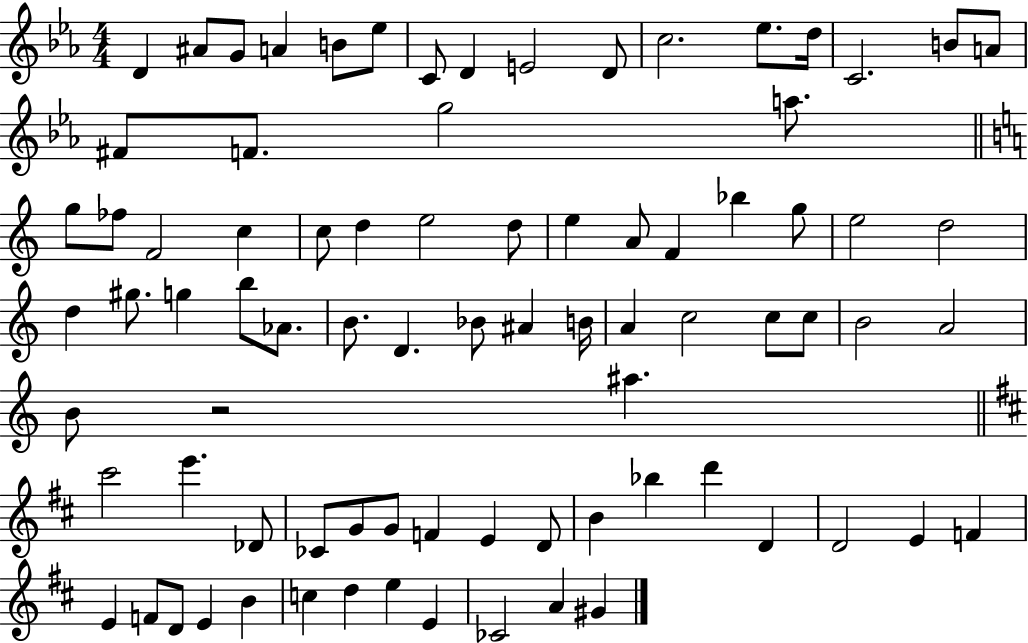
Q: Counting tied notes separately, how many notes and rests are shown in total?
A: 82